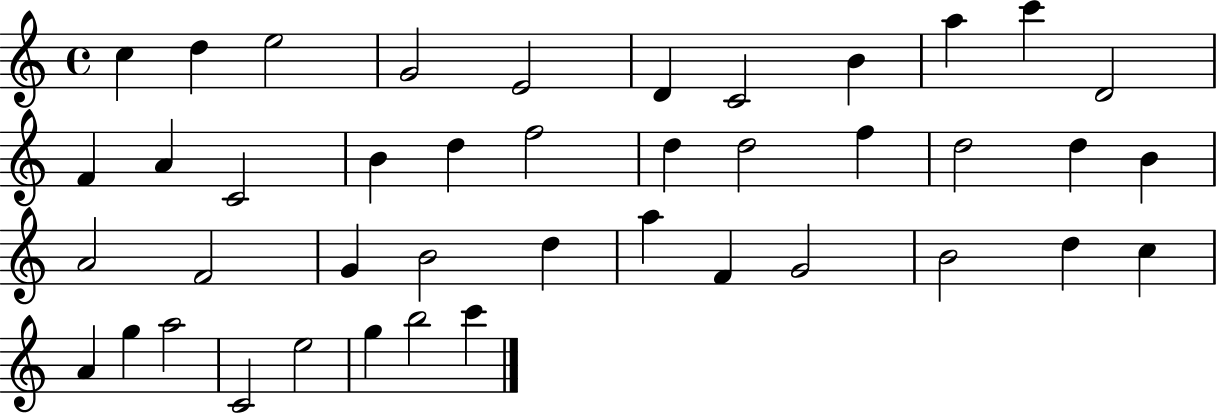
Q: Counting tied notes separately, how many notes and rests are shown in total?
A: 42